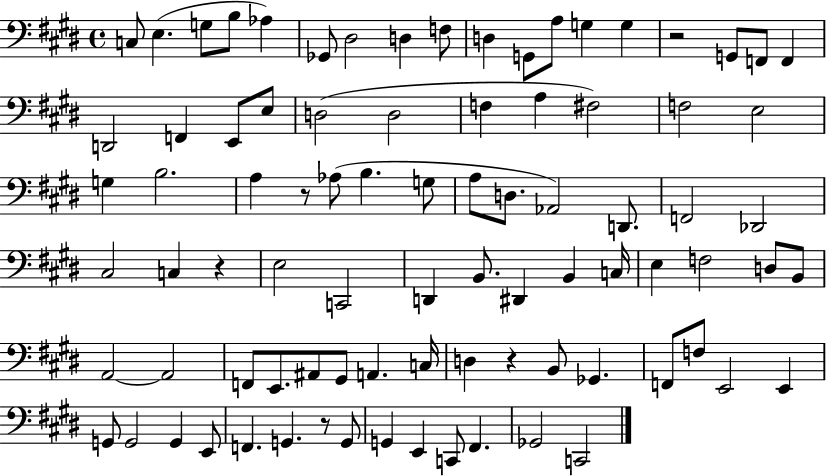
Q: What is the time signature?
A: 4/4